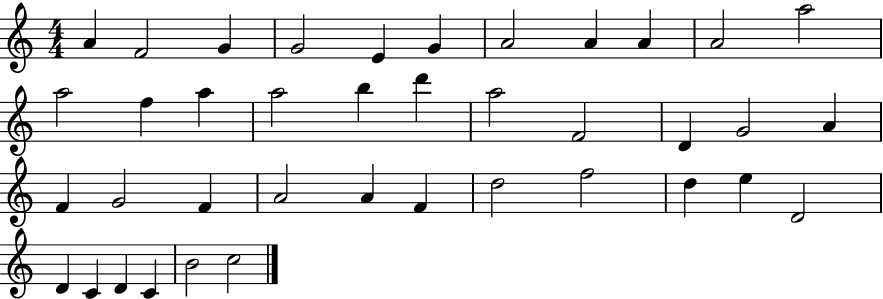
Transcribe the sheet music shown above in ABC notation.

X:1
T:
M:4/4
L:1/8
K:C
A2 F4 G2 | G4 E2 G2 | A4 A2 A2 | A4 a4 |
a4 f2 a2 | a4 b2 d'2 | a4 F4 | D2 G4 A2 |
F2 G4 F2 | A4 A2 F2 | d4 f4 | d2 e2 D4 |
D2 C2 D2 C2 | B4 c4 |]